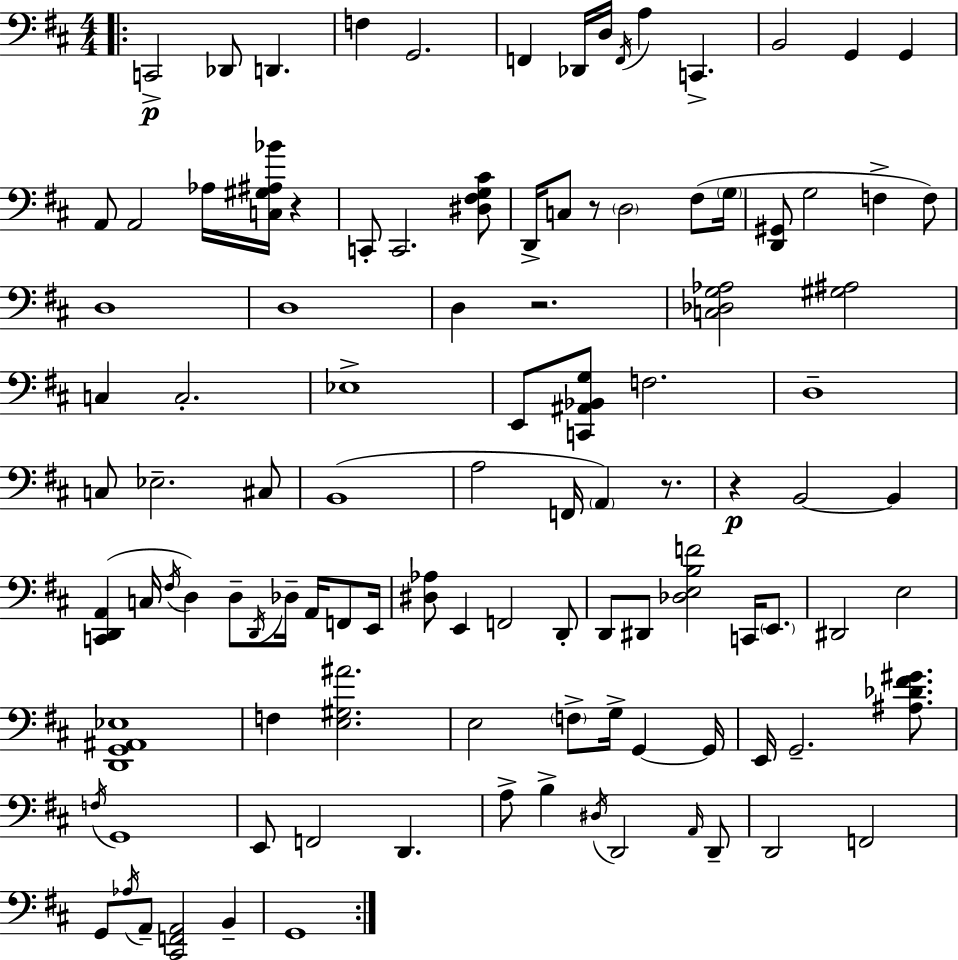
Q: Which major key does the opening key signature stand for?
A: D major